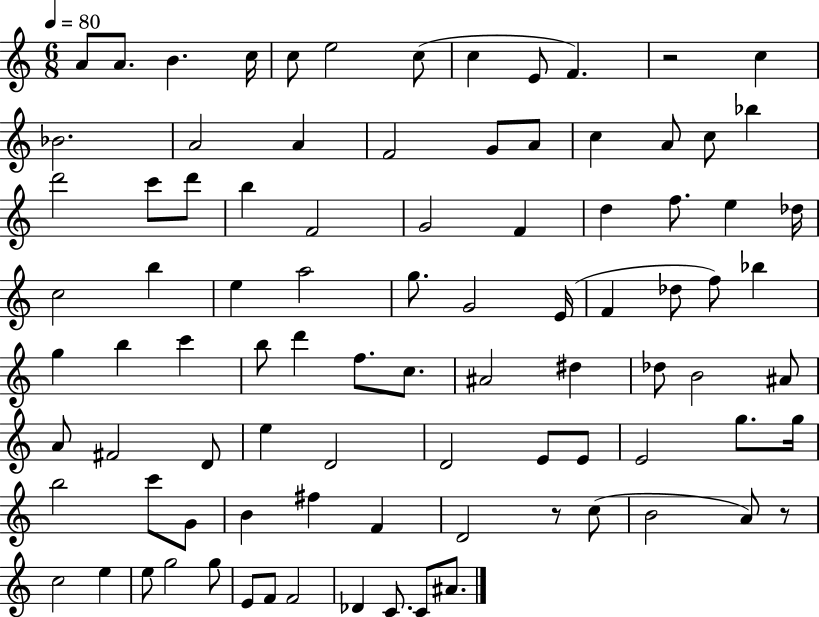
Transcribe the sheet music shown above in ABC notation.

X:1
T:
M:6/8
L:1/8
Q:1/4=80
K:C
A A3/2 B3 c/2 | c e4 (c | c2 E F3) | z4 c2 |
_B6 | A4 A2 | F4 G A | c2 A c _b2 |
d'4 c' d' | b2 F4 | G4 F2 | d2 f3/2 e2 _d/2 |
c4 b2 | e2 a4 | g3/2 G4 (E/2 | F2 _d f) _b2 |
g2 b2 c'2 | b d'2 f3/2 c3/2 | ^A4 ^d2 | _d B4 ^A |
A ^F4 D | e2 D4 | D4 E E | E4 g3/2 g/2 |
b4 c' G | B2 ^f2 =F2 | D4 z (c | B4 A) z |
c4 e2 | e g4 g | E F F4 | _D2 C3/2 C ^A3/2 |]